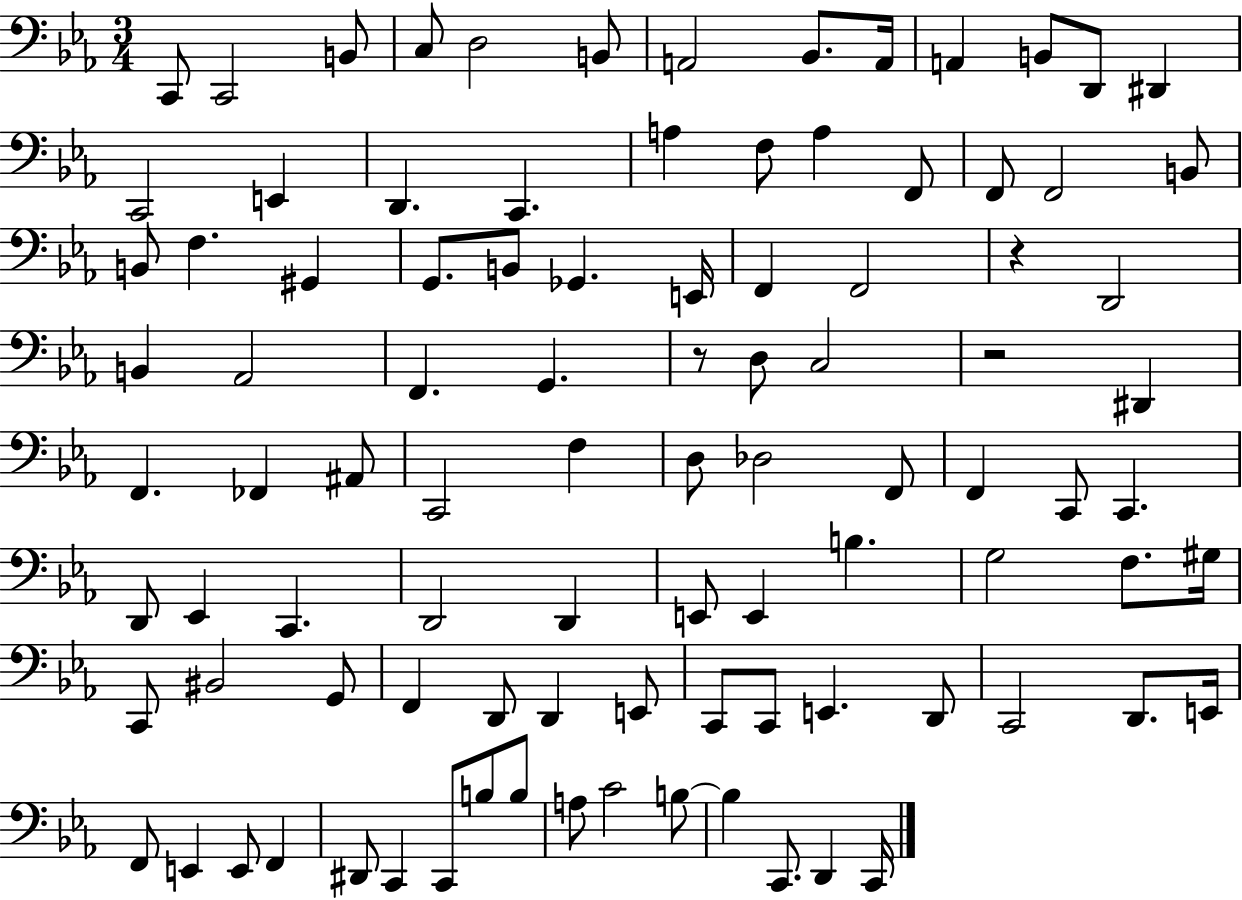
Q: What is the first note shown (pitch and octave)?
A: C2